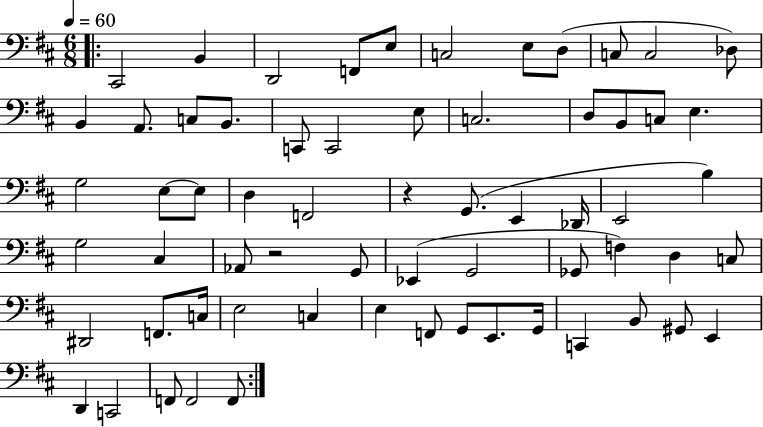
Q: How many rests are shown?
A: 2